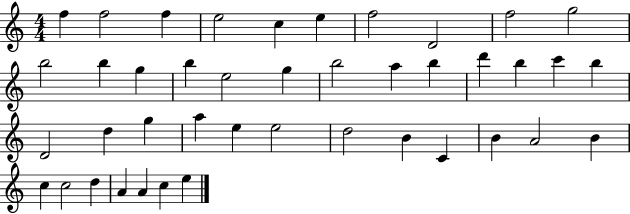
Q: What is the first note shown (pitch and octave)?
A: F5